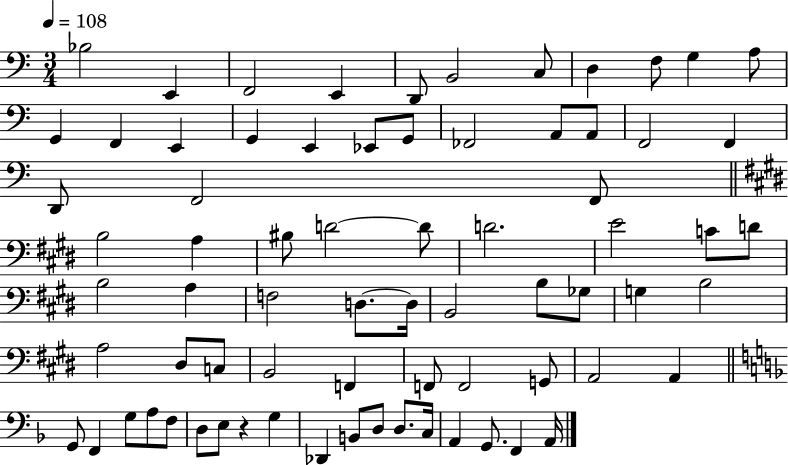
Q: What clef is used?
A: bass